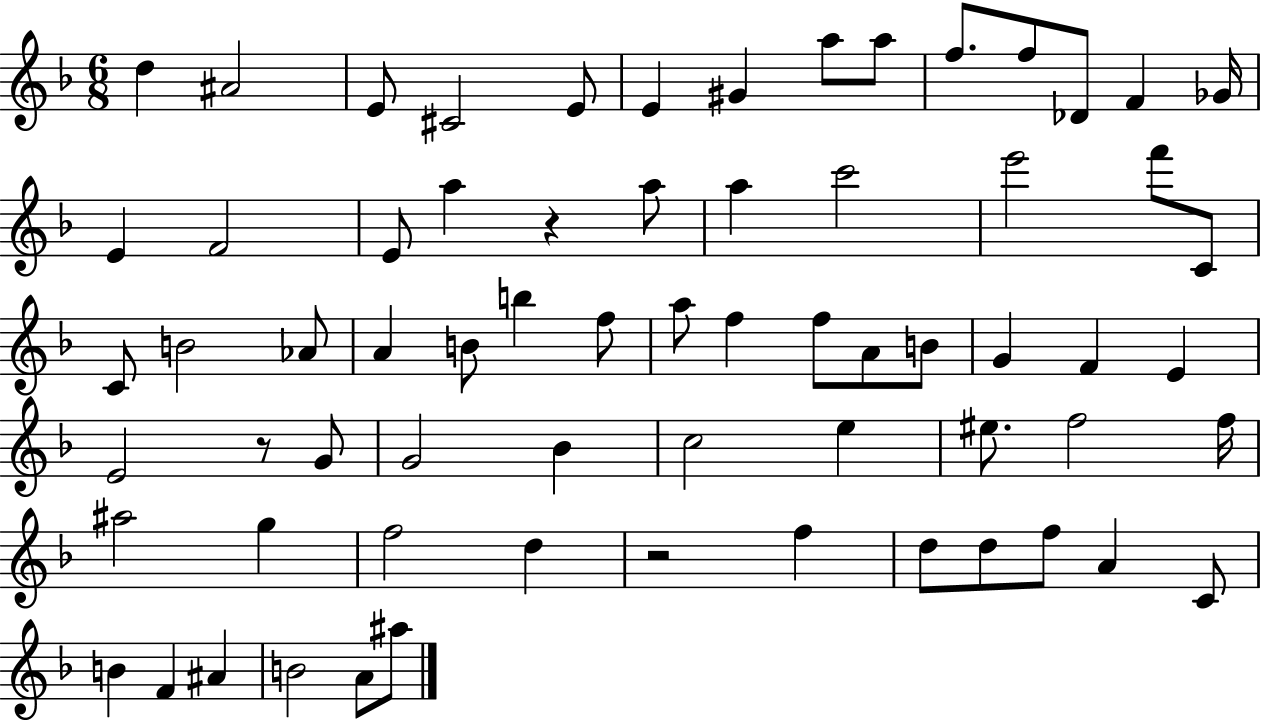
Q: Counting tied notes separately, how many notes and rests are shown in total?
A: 67